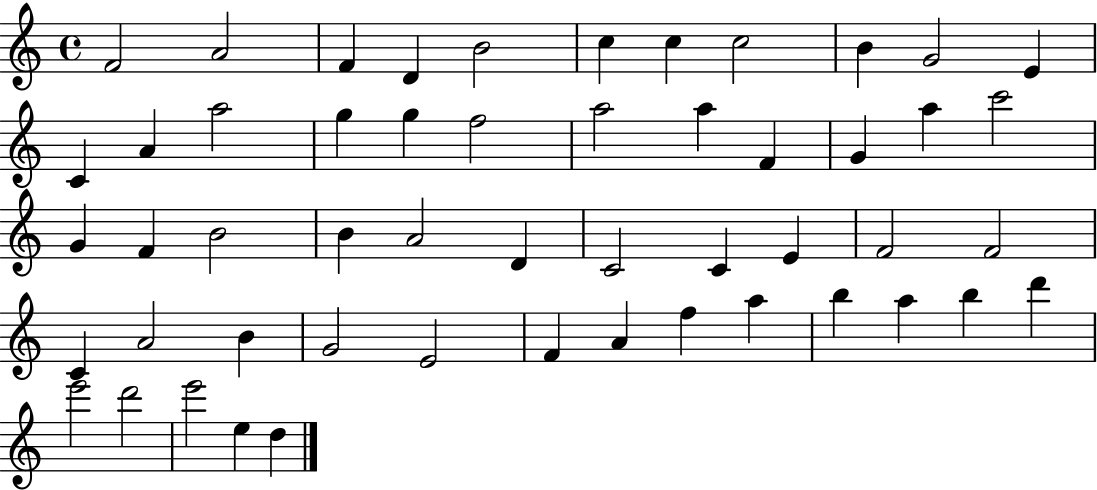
{
  \clef treble
  \time 4/4
  \defaultTimeSignature
  \key c \major
  f'2 a'2 | f'4 d'4 b'2 | c''4 c''4 c''2 | b'4 g'2 e'4 | \break c'4 a'4 a''2 | g''4 g''4 f''2 | a''2 a''4 f'4 | g'4 a''4 c'''2 | \break g'4 f'4 b'2 | b'4 a'2 d'4 | c'2 c'4 e'4 | f'2 f'2 | \break c'4 a'2 b'4 | g'2 e'2 | f'4 a'4 f''4 a''4 | b''4 a''4 b''4 d'''4 | \break e'''2 d'''2 | e'''2 e''4 d''4 | \bar "|."
}